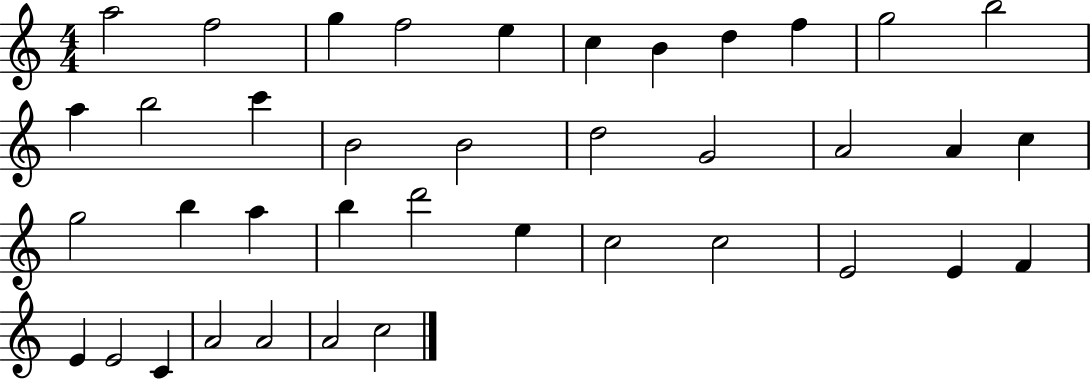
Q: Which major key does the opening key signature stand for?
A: C major